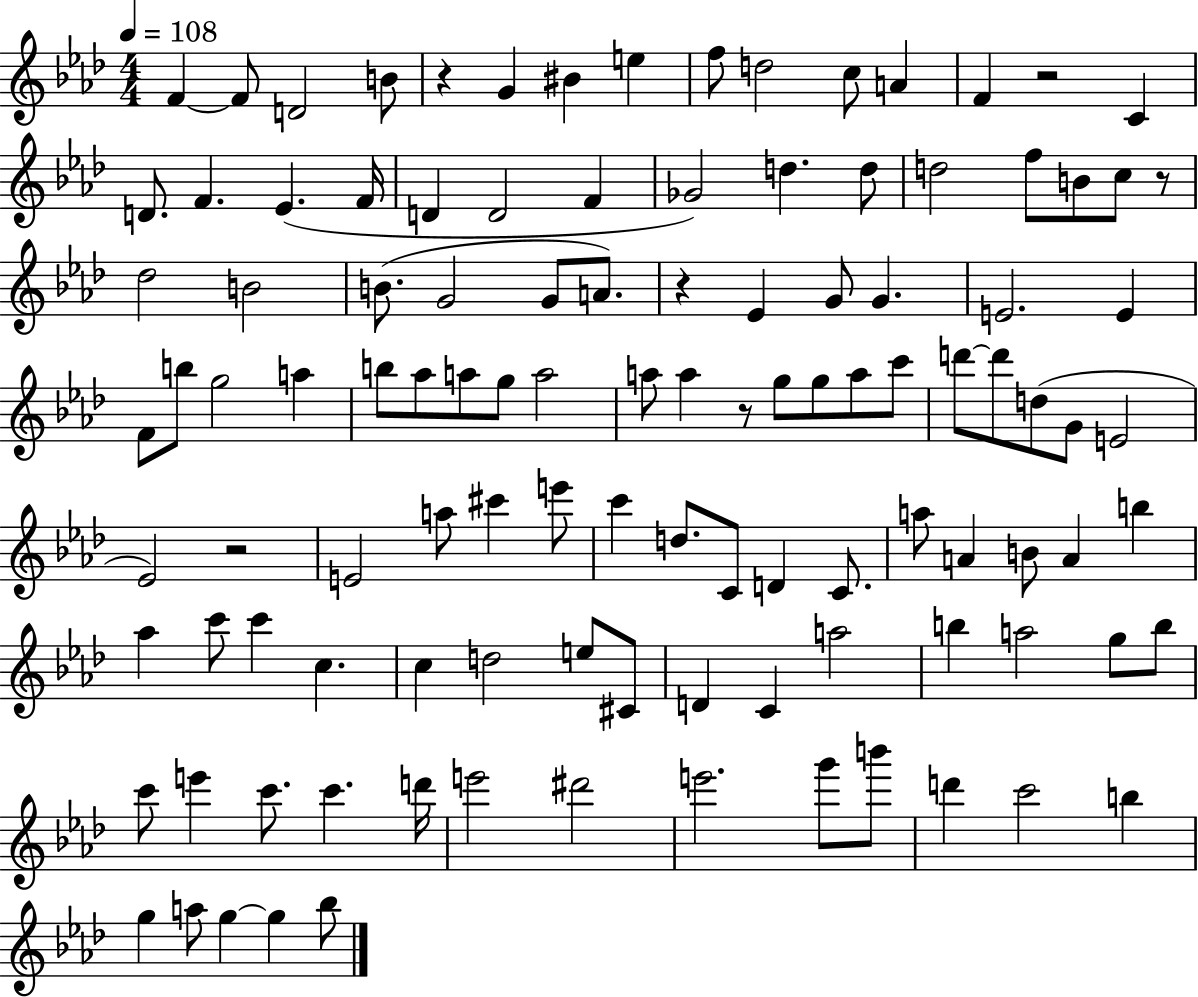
{
  \clef treble
  \numericTimeSignature
  \time 4/4
  \key aes \major
  \tempo 4 = 108
  f'4~ f'8 d'2 b'8 | r4 g'4 bis'4 e''4 | f''8 d''2 c''8 a'4 | f'4 r2 c'4 | \break d'8. f'4. ees'4.( f'16 | d'4 d'2 f'4 | ges'2) d''4. d''8 | d''2 f''8 b'8 c''8 r8 | \break des''2 b'2 | b'8.( g'2 g'8 a'8.) | r4 ees'4 g'8 g'4. | e'2. e'4 | \break f'8 b''8 g''2 a''4 | b''8 aes''8 a''8 g''8 a''2 | a''8 a''4 r8 g''8 g''8 a''8 c'''8 | d'''8~ d'''8 d''8( g'8 e'2 | \break ees'2) r2 | e'2 a''8 cis'''4 e'''8 | c'''4 d''8. c'8 d'4 c'8. | a''8 a'4 b'8 a'4 b''4 | \break aes''4 c'''8 c'''4 c''4. | c''4 d''2 e''8 cis'8 | d'4 c'4 a''2 | b''4 a''2 g''8 b''8 | \break c'''8 e'''4 c'''8. c'''4. d'''16 | e'''2 dis'''2 | e'''2. g'''8 b'''8 | d'''4 c'''2 b''4 | \break g''4 a''8 g''4~ g''4 bes''8 | \bar "|."
}